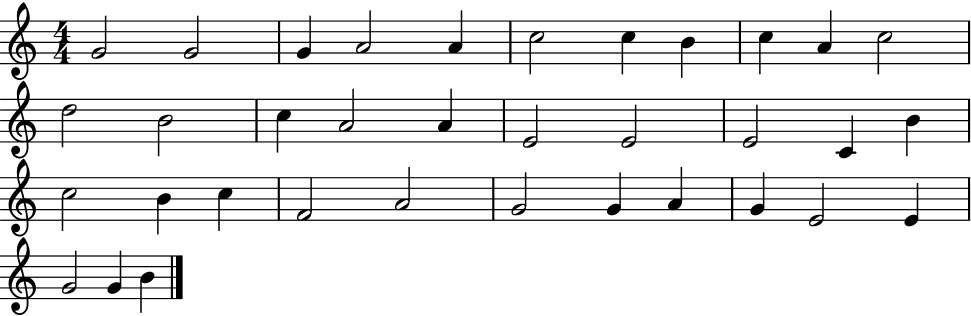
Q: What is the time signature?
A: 4/4